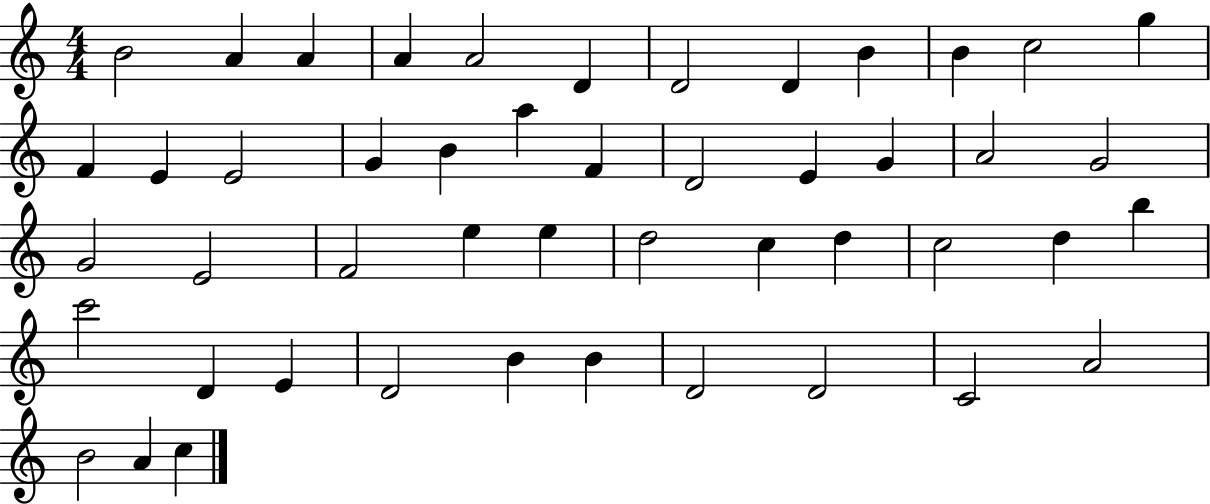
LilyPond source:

{
  \clef treble
  \numericTimeSignature
  \time 4/4
  \key c \major
  b'2 a'4 a'4 | a'4 a'2 d'4 | d'2 d'4 b'4 | b'4 c''2 g''4 | \break f'4 e'4 e'2 | g'4 b'4 a''4 f'4 | d'2 e'4 g'4 | a'2 g'2 | \break g'2 e'2 | f'2 e''4 e''4 | d''2 c''4 d''4 | c''2 d''4 b''4 | \break c'''2 d'4 e'4 | d'2 b'4 b'4 | d'2 d'2 | c'2 a'2 | \break b'2 a'4 c''4 | \bar "|."
}